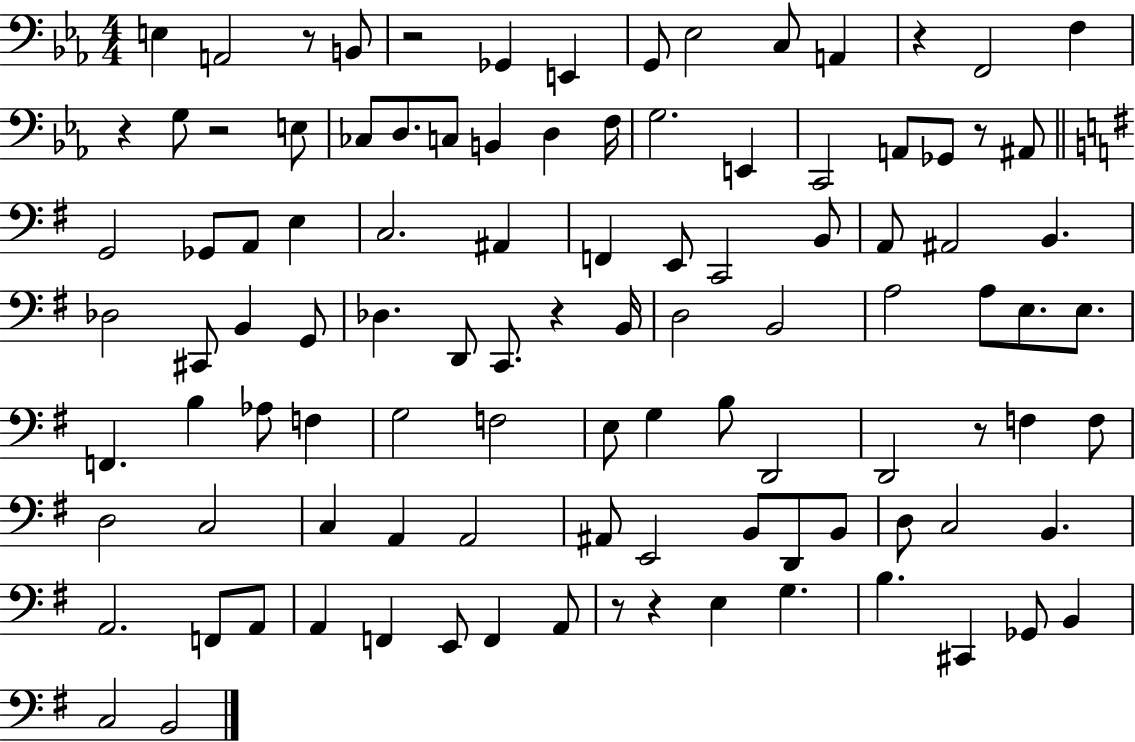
E3/q A2/h R/e B2/e R/h Gb2/q E2/q G2/e Eb3/h C3/e A2/q R/q F2/h F3/q R/q G3/e R/h E3/e Cb3/e D3/e. C3/e B2/q D3/q F3/s G3/h. E2/q C2/h A2/e Gb2/e R/e A#2/e G2/h Gb2/e A2/e E3/q C3/h. A#2/q F2/q E2/e C2/h B2/e A2/e A#2/h B2/q. Db3/h C#2/e B2/q G2/e Db3/q. D2/e C2/e. R/q B2/s D3/h B2/h A3/h A3/e E3/e. E3/e. F2/q. B3/q Ab3/e F3/q G3/h F3/h E3/e G3/q B3/e D2/h D2/h R/e F3/q F3/e D3/h C3/h C3/q A2/q A2/h A#2/e E2/h B2/e D2/e B2/e D3/e C3/h B2/q. A2/h. F2/e A2/e A2/q F2/q E2/e F2/q A2/e R/e R/q E3/q G3/q. B3/q. C#2/q Gb2/e B2/q C3/h B2/h